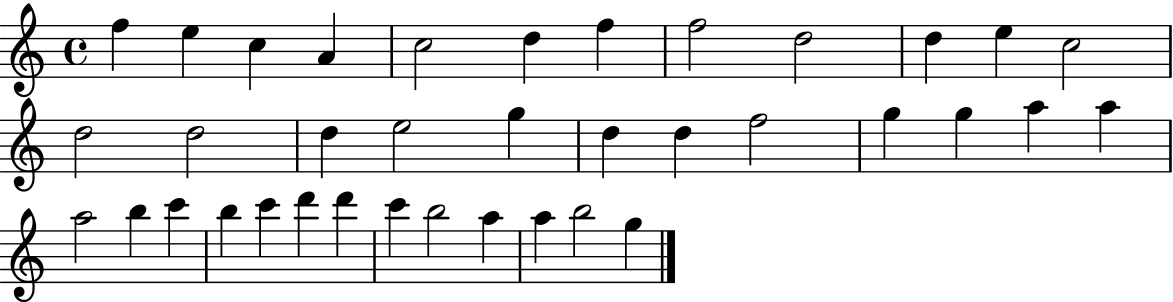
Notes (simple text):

F5/q E5/q C5/q A4/q C5/h D5/q F5/q F5/h D5/h D5/q E5/q C5/h D5/h D5/h D5/q E5/h G5/q D5/q D5/q F5/h G5/q G5/q A5/q A5/q A5/h B5/q C6/q B5/q C6/q D6/q D6/q C6/q B5/h A5/q A5/q B5/h G5/q